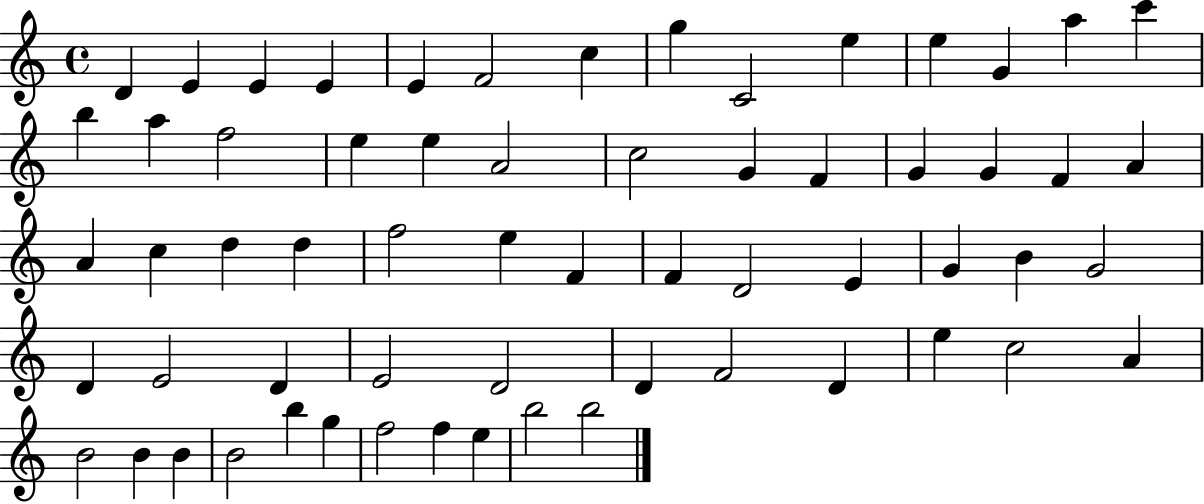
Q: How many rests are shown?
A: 0